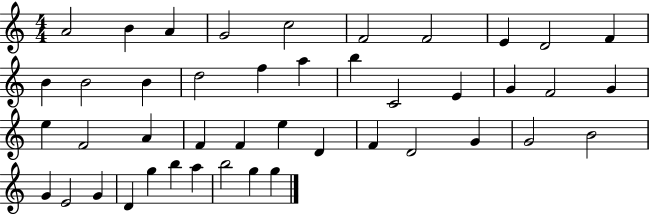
X:1
T:
M:4/4
L:1/8
K:C
A4 B2 A2 | G4 c4 | F4 F4 | E2 D4 F2 |
B2 B4 B2 | d4 f2 a2 | b2 C4 E2 | G2 F4 G2 |
e2 F4 A2 | F2 F2 e2 D2 | F2 D4 G2 | G4 B4 |
G2 E4 G2 | D2 g2 b2 a2 | b4 g2 g2 |]